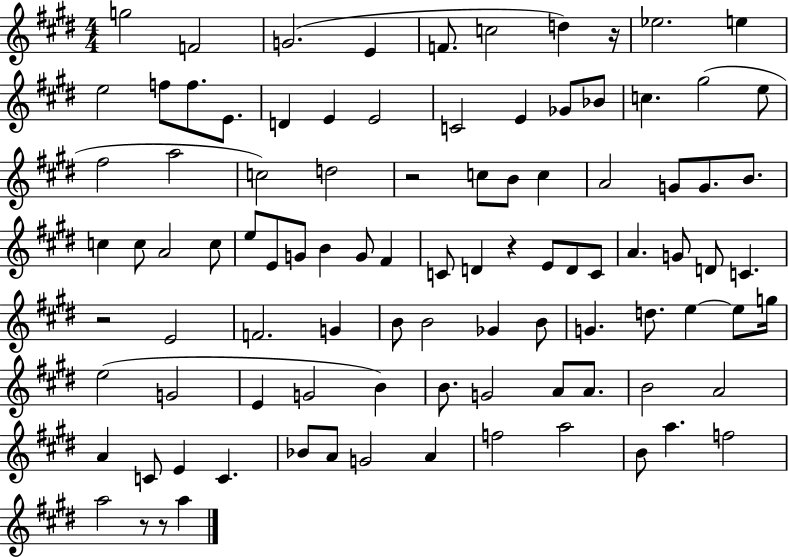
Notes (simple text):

G5/h F4/h G4/h. E4/q F4/e. C5/h D5/q R/s Eb5/h. E5/q E5/h F5/e F5/e. E4/e. D4/q E4/q E4/h C4/h E4/q Gb4/e Bb4/e C5/q. G#5/h E5/e F#5/h A5/h C5/h D5/h R/h C5/e B4/e C5/q A4/h G4/e G4/e. B4/e. C5/q C5/e A4/h C5/e E5/e E4/e G4/e B4/q G4/e F#4/q C4/e D4/q R/q E4/e D4/e C4/e A4/q. G4/e D4/e C4/q. R/h E4/h F4/h. G4/q B4/e B4/h Gb4/q B4/e G4/q. D5/e. E5/q E5/e G5/s E5/h G4/h E4/q G4/h B4/q B4/e. G4/h A4/e A4/e. B4/h A4/h A4/q C4/e E4/q C4/q. Bb4/e A4/e G4/h A4/q F5/h A5/h B4/e A5/q. F5/h A5/h R/e R/e A5/q